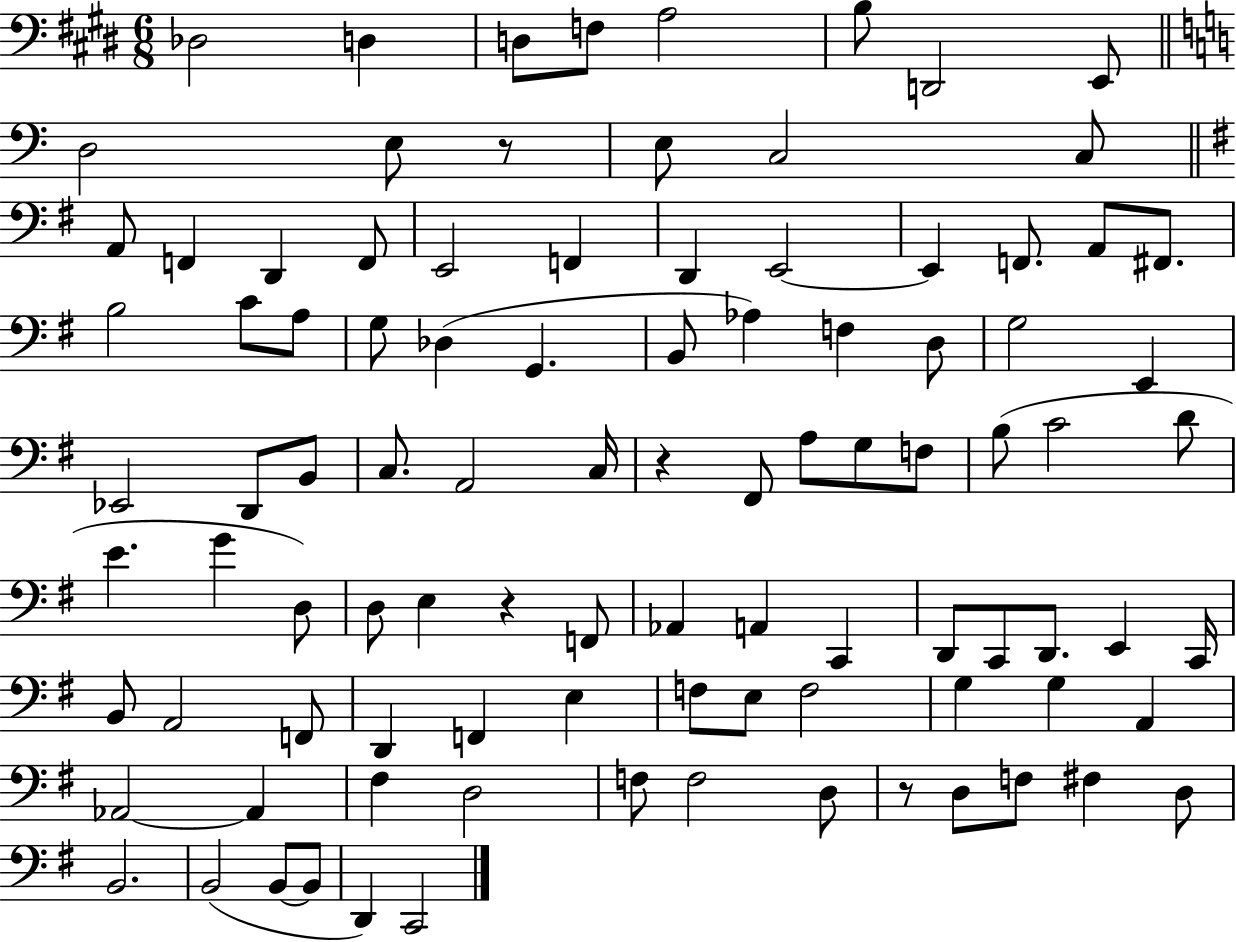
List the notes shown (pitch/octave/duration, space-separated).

Db3/h D3/q D3/e F3/e A3/h B3/e D2/h E2/e D3/h E3/e R/e E3/e C3/h C3/e A2/e F2/q D2/q F2/e E2/h F2/q D2/q E2/h E2/q F2/e. A2/e F#2/e. B3/h C4/e A3/e G3/e Db3/q G2/q. B2/e Ab3/q F3/q D3/e G3/h E2/q Eb2/h D2/e B2/e C3/e. A2/h C3/s R/q F#2/e A3/e G3/e F3/e B3/e C4/h D4/e E4/q. G4/q D3/e D3/e E3/q R/q F2/e Ab2/q A2/q C2/q D2/e C2/e D2/e. E2/q C2/s B2/e A2/h F2/e D2/q F2/q E3/q F3/e E3/e F3/h G3/q G3/q A2/q Ab2/h Ab2/q F#3/q D3/h F3/e F3/h D3/e R/e D3/e F3/e F#3/q D3/e B2/h. B2/h B2/e B2/e D2/q C2/h